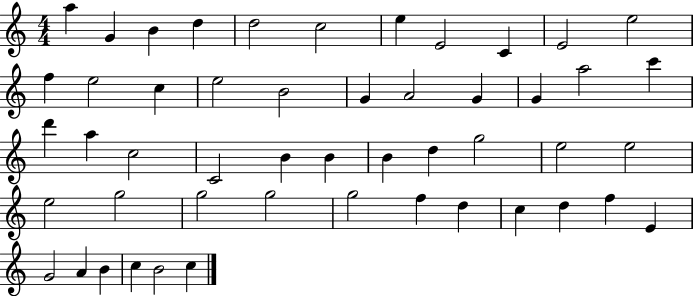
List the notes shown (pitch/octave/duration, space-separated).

A5/q G4/q B4/q D5/q D5/h C5/h E5/q E4/h C4/q E4/h E5/h F5/q E5/h C5/q E5/h B4/h G4/q A4/h G4/q G4/q A5/h C6/q D6/q A5/q C5/h C4/h B4/q B4/q B4/q D5/q G5/h E5/h E5/h E5/h G5/h G5/h G5/h G5/h F5/q D5/q C5/q D5/q F5/q E4/q G4/h A4/q B4/q C5/q B4/h C5/q